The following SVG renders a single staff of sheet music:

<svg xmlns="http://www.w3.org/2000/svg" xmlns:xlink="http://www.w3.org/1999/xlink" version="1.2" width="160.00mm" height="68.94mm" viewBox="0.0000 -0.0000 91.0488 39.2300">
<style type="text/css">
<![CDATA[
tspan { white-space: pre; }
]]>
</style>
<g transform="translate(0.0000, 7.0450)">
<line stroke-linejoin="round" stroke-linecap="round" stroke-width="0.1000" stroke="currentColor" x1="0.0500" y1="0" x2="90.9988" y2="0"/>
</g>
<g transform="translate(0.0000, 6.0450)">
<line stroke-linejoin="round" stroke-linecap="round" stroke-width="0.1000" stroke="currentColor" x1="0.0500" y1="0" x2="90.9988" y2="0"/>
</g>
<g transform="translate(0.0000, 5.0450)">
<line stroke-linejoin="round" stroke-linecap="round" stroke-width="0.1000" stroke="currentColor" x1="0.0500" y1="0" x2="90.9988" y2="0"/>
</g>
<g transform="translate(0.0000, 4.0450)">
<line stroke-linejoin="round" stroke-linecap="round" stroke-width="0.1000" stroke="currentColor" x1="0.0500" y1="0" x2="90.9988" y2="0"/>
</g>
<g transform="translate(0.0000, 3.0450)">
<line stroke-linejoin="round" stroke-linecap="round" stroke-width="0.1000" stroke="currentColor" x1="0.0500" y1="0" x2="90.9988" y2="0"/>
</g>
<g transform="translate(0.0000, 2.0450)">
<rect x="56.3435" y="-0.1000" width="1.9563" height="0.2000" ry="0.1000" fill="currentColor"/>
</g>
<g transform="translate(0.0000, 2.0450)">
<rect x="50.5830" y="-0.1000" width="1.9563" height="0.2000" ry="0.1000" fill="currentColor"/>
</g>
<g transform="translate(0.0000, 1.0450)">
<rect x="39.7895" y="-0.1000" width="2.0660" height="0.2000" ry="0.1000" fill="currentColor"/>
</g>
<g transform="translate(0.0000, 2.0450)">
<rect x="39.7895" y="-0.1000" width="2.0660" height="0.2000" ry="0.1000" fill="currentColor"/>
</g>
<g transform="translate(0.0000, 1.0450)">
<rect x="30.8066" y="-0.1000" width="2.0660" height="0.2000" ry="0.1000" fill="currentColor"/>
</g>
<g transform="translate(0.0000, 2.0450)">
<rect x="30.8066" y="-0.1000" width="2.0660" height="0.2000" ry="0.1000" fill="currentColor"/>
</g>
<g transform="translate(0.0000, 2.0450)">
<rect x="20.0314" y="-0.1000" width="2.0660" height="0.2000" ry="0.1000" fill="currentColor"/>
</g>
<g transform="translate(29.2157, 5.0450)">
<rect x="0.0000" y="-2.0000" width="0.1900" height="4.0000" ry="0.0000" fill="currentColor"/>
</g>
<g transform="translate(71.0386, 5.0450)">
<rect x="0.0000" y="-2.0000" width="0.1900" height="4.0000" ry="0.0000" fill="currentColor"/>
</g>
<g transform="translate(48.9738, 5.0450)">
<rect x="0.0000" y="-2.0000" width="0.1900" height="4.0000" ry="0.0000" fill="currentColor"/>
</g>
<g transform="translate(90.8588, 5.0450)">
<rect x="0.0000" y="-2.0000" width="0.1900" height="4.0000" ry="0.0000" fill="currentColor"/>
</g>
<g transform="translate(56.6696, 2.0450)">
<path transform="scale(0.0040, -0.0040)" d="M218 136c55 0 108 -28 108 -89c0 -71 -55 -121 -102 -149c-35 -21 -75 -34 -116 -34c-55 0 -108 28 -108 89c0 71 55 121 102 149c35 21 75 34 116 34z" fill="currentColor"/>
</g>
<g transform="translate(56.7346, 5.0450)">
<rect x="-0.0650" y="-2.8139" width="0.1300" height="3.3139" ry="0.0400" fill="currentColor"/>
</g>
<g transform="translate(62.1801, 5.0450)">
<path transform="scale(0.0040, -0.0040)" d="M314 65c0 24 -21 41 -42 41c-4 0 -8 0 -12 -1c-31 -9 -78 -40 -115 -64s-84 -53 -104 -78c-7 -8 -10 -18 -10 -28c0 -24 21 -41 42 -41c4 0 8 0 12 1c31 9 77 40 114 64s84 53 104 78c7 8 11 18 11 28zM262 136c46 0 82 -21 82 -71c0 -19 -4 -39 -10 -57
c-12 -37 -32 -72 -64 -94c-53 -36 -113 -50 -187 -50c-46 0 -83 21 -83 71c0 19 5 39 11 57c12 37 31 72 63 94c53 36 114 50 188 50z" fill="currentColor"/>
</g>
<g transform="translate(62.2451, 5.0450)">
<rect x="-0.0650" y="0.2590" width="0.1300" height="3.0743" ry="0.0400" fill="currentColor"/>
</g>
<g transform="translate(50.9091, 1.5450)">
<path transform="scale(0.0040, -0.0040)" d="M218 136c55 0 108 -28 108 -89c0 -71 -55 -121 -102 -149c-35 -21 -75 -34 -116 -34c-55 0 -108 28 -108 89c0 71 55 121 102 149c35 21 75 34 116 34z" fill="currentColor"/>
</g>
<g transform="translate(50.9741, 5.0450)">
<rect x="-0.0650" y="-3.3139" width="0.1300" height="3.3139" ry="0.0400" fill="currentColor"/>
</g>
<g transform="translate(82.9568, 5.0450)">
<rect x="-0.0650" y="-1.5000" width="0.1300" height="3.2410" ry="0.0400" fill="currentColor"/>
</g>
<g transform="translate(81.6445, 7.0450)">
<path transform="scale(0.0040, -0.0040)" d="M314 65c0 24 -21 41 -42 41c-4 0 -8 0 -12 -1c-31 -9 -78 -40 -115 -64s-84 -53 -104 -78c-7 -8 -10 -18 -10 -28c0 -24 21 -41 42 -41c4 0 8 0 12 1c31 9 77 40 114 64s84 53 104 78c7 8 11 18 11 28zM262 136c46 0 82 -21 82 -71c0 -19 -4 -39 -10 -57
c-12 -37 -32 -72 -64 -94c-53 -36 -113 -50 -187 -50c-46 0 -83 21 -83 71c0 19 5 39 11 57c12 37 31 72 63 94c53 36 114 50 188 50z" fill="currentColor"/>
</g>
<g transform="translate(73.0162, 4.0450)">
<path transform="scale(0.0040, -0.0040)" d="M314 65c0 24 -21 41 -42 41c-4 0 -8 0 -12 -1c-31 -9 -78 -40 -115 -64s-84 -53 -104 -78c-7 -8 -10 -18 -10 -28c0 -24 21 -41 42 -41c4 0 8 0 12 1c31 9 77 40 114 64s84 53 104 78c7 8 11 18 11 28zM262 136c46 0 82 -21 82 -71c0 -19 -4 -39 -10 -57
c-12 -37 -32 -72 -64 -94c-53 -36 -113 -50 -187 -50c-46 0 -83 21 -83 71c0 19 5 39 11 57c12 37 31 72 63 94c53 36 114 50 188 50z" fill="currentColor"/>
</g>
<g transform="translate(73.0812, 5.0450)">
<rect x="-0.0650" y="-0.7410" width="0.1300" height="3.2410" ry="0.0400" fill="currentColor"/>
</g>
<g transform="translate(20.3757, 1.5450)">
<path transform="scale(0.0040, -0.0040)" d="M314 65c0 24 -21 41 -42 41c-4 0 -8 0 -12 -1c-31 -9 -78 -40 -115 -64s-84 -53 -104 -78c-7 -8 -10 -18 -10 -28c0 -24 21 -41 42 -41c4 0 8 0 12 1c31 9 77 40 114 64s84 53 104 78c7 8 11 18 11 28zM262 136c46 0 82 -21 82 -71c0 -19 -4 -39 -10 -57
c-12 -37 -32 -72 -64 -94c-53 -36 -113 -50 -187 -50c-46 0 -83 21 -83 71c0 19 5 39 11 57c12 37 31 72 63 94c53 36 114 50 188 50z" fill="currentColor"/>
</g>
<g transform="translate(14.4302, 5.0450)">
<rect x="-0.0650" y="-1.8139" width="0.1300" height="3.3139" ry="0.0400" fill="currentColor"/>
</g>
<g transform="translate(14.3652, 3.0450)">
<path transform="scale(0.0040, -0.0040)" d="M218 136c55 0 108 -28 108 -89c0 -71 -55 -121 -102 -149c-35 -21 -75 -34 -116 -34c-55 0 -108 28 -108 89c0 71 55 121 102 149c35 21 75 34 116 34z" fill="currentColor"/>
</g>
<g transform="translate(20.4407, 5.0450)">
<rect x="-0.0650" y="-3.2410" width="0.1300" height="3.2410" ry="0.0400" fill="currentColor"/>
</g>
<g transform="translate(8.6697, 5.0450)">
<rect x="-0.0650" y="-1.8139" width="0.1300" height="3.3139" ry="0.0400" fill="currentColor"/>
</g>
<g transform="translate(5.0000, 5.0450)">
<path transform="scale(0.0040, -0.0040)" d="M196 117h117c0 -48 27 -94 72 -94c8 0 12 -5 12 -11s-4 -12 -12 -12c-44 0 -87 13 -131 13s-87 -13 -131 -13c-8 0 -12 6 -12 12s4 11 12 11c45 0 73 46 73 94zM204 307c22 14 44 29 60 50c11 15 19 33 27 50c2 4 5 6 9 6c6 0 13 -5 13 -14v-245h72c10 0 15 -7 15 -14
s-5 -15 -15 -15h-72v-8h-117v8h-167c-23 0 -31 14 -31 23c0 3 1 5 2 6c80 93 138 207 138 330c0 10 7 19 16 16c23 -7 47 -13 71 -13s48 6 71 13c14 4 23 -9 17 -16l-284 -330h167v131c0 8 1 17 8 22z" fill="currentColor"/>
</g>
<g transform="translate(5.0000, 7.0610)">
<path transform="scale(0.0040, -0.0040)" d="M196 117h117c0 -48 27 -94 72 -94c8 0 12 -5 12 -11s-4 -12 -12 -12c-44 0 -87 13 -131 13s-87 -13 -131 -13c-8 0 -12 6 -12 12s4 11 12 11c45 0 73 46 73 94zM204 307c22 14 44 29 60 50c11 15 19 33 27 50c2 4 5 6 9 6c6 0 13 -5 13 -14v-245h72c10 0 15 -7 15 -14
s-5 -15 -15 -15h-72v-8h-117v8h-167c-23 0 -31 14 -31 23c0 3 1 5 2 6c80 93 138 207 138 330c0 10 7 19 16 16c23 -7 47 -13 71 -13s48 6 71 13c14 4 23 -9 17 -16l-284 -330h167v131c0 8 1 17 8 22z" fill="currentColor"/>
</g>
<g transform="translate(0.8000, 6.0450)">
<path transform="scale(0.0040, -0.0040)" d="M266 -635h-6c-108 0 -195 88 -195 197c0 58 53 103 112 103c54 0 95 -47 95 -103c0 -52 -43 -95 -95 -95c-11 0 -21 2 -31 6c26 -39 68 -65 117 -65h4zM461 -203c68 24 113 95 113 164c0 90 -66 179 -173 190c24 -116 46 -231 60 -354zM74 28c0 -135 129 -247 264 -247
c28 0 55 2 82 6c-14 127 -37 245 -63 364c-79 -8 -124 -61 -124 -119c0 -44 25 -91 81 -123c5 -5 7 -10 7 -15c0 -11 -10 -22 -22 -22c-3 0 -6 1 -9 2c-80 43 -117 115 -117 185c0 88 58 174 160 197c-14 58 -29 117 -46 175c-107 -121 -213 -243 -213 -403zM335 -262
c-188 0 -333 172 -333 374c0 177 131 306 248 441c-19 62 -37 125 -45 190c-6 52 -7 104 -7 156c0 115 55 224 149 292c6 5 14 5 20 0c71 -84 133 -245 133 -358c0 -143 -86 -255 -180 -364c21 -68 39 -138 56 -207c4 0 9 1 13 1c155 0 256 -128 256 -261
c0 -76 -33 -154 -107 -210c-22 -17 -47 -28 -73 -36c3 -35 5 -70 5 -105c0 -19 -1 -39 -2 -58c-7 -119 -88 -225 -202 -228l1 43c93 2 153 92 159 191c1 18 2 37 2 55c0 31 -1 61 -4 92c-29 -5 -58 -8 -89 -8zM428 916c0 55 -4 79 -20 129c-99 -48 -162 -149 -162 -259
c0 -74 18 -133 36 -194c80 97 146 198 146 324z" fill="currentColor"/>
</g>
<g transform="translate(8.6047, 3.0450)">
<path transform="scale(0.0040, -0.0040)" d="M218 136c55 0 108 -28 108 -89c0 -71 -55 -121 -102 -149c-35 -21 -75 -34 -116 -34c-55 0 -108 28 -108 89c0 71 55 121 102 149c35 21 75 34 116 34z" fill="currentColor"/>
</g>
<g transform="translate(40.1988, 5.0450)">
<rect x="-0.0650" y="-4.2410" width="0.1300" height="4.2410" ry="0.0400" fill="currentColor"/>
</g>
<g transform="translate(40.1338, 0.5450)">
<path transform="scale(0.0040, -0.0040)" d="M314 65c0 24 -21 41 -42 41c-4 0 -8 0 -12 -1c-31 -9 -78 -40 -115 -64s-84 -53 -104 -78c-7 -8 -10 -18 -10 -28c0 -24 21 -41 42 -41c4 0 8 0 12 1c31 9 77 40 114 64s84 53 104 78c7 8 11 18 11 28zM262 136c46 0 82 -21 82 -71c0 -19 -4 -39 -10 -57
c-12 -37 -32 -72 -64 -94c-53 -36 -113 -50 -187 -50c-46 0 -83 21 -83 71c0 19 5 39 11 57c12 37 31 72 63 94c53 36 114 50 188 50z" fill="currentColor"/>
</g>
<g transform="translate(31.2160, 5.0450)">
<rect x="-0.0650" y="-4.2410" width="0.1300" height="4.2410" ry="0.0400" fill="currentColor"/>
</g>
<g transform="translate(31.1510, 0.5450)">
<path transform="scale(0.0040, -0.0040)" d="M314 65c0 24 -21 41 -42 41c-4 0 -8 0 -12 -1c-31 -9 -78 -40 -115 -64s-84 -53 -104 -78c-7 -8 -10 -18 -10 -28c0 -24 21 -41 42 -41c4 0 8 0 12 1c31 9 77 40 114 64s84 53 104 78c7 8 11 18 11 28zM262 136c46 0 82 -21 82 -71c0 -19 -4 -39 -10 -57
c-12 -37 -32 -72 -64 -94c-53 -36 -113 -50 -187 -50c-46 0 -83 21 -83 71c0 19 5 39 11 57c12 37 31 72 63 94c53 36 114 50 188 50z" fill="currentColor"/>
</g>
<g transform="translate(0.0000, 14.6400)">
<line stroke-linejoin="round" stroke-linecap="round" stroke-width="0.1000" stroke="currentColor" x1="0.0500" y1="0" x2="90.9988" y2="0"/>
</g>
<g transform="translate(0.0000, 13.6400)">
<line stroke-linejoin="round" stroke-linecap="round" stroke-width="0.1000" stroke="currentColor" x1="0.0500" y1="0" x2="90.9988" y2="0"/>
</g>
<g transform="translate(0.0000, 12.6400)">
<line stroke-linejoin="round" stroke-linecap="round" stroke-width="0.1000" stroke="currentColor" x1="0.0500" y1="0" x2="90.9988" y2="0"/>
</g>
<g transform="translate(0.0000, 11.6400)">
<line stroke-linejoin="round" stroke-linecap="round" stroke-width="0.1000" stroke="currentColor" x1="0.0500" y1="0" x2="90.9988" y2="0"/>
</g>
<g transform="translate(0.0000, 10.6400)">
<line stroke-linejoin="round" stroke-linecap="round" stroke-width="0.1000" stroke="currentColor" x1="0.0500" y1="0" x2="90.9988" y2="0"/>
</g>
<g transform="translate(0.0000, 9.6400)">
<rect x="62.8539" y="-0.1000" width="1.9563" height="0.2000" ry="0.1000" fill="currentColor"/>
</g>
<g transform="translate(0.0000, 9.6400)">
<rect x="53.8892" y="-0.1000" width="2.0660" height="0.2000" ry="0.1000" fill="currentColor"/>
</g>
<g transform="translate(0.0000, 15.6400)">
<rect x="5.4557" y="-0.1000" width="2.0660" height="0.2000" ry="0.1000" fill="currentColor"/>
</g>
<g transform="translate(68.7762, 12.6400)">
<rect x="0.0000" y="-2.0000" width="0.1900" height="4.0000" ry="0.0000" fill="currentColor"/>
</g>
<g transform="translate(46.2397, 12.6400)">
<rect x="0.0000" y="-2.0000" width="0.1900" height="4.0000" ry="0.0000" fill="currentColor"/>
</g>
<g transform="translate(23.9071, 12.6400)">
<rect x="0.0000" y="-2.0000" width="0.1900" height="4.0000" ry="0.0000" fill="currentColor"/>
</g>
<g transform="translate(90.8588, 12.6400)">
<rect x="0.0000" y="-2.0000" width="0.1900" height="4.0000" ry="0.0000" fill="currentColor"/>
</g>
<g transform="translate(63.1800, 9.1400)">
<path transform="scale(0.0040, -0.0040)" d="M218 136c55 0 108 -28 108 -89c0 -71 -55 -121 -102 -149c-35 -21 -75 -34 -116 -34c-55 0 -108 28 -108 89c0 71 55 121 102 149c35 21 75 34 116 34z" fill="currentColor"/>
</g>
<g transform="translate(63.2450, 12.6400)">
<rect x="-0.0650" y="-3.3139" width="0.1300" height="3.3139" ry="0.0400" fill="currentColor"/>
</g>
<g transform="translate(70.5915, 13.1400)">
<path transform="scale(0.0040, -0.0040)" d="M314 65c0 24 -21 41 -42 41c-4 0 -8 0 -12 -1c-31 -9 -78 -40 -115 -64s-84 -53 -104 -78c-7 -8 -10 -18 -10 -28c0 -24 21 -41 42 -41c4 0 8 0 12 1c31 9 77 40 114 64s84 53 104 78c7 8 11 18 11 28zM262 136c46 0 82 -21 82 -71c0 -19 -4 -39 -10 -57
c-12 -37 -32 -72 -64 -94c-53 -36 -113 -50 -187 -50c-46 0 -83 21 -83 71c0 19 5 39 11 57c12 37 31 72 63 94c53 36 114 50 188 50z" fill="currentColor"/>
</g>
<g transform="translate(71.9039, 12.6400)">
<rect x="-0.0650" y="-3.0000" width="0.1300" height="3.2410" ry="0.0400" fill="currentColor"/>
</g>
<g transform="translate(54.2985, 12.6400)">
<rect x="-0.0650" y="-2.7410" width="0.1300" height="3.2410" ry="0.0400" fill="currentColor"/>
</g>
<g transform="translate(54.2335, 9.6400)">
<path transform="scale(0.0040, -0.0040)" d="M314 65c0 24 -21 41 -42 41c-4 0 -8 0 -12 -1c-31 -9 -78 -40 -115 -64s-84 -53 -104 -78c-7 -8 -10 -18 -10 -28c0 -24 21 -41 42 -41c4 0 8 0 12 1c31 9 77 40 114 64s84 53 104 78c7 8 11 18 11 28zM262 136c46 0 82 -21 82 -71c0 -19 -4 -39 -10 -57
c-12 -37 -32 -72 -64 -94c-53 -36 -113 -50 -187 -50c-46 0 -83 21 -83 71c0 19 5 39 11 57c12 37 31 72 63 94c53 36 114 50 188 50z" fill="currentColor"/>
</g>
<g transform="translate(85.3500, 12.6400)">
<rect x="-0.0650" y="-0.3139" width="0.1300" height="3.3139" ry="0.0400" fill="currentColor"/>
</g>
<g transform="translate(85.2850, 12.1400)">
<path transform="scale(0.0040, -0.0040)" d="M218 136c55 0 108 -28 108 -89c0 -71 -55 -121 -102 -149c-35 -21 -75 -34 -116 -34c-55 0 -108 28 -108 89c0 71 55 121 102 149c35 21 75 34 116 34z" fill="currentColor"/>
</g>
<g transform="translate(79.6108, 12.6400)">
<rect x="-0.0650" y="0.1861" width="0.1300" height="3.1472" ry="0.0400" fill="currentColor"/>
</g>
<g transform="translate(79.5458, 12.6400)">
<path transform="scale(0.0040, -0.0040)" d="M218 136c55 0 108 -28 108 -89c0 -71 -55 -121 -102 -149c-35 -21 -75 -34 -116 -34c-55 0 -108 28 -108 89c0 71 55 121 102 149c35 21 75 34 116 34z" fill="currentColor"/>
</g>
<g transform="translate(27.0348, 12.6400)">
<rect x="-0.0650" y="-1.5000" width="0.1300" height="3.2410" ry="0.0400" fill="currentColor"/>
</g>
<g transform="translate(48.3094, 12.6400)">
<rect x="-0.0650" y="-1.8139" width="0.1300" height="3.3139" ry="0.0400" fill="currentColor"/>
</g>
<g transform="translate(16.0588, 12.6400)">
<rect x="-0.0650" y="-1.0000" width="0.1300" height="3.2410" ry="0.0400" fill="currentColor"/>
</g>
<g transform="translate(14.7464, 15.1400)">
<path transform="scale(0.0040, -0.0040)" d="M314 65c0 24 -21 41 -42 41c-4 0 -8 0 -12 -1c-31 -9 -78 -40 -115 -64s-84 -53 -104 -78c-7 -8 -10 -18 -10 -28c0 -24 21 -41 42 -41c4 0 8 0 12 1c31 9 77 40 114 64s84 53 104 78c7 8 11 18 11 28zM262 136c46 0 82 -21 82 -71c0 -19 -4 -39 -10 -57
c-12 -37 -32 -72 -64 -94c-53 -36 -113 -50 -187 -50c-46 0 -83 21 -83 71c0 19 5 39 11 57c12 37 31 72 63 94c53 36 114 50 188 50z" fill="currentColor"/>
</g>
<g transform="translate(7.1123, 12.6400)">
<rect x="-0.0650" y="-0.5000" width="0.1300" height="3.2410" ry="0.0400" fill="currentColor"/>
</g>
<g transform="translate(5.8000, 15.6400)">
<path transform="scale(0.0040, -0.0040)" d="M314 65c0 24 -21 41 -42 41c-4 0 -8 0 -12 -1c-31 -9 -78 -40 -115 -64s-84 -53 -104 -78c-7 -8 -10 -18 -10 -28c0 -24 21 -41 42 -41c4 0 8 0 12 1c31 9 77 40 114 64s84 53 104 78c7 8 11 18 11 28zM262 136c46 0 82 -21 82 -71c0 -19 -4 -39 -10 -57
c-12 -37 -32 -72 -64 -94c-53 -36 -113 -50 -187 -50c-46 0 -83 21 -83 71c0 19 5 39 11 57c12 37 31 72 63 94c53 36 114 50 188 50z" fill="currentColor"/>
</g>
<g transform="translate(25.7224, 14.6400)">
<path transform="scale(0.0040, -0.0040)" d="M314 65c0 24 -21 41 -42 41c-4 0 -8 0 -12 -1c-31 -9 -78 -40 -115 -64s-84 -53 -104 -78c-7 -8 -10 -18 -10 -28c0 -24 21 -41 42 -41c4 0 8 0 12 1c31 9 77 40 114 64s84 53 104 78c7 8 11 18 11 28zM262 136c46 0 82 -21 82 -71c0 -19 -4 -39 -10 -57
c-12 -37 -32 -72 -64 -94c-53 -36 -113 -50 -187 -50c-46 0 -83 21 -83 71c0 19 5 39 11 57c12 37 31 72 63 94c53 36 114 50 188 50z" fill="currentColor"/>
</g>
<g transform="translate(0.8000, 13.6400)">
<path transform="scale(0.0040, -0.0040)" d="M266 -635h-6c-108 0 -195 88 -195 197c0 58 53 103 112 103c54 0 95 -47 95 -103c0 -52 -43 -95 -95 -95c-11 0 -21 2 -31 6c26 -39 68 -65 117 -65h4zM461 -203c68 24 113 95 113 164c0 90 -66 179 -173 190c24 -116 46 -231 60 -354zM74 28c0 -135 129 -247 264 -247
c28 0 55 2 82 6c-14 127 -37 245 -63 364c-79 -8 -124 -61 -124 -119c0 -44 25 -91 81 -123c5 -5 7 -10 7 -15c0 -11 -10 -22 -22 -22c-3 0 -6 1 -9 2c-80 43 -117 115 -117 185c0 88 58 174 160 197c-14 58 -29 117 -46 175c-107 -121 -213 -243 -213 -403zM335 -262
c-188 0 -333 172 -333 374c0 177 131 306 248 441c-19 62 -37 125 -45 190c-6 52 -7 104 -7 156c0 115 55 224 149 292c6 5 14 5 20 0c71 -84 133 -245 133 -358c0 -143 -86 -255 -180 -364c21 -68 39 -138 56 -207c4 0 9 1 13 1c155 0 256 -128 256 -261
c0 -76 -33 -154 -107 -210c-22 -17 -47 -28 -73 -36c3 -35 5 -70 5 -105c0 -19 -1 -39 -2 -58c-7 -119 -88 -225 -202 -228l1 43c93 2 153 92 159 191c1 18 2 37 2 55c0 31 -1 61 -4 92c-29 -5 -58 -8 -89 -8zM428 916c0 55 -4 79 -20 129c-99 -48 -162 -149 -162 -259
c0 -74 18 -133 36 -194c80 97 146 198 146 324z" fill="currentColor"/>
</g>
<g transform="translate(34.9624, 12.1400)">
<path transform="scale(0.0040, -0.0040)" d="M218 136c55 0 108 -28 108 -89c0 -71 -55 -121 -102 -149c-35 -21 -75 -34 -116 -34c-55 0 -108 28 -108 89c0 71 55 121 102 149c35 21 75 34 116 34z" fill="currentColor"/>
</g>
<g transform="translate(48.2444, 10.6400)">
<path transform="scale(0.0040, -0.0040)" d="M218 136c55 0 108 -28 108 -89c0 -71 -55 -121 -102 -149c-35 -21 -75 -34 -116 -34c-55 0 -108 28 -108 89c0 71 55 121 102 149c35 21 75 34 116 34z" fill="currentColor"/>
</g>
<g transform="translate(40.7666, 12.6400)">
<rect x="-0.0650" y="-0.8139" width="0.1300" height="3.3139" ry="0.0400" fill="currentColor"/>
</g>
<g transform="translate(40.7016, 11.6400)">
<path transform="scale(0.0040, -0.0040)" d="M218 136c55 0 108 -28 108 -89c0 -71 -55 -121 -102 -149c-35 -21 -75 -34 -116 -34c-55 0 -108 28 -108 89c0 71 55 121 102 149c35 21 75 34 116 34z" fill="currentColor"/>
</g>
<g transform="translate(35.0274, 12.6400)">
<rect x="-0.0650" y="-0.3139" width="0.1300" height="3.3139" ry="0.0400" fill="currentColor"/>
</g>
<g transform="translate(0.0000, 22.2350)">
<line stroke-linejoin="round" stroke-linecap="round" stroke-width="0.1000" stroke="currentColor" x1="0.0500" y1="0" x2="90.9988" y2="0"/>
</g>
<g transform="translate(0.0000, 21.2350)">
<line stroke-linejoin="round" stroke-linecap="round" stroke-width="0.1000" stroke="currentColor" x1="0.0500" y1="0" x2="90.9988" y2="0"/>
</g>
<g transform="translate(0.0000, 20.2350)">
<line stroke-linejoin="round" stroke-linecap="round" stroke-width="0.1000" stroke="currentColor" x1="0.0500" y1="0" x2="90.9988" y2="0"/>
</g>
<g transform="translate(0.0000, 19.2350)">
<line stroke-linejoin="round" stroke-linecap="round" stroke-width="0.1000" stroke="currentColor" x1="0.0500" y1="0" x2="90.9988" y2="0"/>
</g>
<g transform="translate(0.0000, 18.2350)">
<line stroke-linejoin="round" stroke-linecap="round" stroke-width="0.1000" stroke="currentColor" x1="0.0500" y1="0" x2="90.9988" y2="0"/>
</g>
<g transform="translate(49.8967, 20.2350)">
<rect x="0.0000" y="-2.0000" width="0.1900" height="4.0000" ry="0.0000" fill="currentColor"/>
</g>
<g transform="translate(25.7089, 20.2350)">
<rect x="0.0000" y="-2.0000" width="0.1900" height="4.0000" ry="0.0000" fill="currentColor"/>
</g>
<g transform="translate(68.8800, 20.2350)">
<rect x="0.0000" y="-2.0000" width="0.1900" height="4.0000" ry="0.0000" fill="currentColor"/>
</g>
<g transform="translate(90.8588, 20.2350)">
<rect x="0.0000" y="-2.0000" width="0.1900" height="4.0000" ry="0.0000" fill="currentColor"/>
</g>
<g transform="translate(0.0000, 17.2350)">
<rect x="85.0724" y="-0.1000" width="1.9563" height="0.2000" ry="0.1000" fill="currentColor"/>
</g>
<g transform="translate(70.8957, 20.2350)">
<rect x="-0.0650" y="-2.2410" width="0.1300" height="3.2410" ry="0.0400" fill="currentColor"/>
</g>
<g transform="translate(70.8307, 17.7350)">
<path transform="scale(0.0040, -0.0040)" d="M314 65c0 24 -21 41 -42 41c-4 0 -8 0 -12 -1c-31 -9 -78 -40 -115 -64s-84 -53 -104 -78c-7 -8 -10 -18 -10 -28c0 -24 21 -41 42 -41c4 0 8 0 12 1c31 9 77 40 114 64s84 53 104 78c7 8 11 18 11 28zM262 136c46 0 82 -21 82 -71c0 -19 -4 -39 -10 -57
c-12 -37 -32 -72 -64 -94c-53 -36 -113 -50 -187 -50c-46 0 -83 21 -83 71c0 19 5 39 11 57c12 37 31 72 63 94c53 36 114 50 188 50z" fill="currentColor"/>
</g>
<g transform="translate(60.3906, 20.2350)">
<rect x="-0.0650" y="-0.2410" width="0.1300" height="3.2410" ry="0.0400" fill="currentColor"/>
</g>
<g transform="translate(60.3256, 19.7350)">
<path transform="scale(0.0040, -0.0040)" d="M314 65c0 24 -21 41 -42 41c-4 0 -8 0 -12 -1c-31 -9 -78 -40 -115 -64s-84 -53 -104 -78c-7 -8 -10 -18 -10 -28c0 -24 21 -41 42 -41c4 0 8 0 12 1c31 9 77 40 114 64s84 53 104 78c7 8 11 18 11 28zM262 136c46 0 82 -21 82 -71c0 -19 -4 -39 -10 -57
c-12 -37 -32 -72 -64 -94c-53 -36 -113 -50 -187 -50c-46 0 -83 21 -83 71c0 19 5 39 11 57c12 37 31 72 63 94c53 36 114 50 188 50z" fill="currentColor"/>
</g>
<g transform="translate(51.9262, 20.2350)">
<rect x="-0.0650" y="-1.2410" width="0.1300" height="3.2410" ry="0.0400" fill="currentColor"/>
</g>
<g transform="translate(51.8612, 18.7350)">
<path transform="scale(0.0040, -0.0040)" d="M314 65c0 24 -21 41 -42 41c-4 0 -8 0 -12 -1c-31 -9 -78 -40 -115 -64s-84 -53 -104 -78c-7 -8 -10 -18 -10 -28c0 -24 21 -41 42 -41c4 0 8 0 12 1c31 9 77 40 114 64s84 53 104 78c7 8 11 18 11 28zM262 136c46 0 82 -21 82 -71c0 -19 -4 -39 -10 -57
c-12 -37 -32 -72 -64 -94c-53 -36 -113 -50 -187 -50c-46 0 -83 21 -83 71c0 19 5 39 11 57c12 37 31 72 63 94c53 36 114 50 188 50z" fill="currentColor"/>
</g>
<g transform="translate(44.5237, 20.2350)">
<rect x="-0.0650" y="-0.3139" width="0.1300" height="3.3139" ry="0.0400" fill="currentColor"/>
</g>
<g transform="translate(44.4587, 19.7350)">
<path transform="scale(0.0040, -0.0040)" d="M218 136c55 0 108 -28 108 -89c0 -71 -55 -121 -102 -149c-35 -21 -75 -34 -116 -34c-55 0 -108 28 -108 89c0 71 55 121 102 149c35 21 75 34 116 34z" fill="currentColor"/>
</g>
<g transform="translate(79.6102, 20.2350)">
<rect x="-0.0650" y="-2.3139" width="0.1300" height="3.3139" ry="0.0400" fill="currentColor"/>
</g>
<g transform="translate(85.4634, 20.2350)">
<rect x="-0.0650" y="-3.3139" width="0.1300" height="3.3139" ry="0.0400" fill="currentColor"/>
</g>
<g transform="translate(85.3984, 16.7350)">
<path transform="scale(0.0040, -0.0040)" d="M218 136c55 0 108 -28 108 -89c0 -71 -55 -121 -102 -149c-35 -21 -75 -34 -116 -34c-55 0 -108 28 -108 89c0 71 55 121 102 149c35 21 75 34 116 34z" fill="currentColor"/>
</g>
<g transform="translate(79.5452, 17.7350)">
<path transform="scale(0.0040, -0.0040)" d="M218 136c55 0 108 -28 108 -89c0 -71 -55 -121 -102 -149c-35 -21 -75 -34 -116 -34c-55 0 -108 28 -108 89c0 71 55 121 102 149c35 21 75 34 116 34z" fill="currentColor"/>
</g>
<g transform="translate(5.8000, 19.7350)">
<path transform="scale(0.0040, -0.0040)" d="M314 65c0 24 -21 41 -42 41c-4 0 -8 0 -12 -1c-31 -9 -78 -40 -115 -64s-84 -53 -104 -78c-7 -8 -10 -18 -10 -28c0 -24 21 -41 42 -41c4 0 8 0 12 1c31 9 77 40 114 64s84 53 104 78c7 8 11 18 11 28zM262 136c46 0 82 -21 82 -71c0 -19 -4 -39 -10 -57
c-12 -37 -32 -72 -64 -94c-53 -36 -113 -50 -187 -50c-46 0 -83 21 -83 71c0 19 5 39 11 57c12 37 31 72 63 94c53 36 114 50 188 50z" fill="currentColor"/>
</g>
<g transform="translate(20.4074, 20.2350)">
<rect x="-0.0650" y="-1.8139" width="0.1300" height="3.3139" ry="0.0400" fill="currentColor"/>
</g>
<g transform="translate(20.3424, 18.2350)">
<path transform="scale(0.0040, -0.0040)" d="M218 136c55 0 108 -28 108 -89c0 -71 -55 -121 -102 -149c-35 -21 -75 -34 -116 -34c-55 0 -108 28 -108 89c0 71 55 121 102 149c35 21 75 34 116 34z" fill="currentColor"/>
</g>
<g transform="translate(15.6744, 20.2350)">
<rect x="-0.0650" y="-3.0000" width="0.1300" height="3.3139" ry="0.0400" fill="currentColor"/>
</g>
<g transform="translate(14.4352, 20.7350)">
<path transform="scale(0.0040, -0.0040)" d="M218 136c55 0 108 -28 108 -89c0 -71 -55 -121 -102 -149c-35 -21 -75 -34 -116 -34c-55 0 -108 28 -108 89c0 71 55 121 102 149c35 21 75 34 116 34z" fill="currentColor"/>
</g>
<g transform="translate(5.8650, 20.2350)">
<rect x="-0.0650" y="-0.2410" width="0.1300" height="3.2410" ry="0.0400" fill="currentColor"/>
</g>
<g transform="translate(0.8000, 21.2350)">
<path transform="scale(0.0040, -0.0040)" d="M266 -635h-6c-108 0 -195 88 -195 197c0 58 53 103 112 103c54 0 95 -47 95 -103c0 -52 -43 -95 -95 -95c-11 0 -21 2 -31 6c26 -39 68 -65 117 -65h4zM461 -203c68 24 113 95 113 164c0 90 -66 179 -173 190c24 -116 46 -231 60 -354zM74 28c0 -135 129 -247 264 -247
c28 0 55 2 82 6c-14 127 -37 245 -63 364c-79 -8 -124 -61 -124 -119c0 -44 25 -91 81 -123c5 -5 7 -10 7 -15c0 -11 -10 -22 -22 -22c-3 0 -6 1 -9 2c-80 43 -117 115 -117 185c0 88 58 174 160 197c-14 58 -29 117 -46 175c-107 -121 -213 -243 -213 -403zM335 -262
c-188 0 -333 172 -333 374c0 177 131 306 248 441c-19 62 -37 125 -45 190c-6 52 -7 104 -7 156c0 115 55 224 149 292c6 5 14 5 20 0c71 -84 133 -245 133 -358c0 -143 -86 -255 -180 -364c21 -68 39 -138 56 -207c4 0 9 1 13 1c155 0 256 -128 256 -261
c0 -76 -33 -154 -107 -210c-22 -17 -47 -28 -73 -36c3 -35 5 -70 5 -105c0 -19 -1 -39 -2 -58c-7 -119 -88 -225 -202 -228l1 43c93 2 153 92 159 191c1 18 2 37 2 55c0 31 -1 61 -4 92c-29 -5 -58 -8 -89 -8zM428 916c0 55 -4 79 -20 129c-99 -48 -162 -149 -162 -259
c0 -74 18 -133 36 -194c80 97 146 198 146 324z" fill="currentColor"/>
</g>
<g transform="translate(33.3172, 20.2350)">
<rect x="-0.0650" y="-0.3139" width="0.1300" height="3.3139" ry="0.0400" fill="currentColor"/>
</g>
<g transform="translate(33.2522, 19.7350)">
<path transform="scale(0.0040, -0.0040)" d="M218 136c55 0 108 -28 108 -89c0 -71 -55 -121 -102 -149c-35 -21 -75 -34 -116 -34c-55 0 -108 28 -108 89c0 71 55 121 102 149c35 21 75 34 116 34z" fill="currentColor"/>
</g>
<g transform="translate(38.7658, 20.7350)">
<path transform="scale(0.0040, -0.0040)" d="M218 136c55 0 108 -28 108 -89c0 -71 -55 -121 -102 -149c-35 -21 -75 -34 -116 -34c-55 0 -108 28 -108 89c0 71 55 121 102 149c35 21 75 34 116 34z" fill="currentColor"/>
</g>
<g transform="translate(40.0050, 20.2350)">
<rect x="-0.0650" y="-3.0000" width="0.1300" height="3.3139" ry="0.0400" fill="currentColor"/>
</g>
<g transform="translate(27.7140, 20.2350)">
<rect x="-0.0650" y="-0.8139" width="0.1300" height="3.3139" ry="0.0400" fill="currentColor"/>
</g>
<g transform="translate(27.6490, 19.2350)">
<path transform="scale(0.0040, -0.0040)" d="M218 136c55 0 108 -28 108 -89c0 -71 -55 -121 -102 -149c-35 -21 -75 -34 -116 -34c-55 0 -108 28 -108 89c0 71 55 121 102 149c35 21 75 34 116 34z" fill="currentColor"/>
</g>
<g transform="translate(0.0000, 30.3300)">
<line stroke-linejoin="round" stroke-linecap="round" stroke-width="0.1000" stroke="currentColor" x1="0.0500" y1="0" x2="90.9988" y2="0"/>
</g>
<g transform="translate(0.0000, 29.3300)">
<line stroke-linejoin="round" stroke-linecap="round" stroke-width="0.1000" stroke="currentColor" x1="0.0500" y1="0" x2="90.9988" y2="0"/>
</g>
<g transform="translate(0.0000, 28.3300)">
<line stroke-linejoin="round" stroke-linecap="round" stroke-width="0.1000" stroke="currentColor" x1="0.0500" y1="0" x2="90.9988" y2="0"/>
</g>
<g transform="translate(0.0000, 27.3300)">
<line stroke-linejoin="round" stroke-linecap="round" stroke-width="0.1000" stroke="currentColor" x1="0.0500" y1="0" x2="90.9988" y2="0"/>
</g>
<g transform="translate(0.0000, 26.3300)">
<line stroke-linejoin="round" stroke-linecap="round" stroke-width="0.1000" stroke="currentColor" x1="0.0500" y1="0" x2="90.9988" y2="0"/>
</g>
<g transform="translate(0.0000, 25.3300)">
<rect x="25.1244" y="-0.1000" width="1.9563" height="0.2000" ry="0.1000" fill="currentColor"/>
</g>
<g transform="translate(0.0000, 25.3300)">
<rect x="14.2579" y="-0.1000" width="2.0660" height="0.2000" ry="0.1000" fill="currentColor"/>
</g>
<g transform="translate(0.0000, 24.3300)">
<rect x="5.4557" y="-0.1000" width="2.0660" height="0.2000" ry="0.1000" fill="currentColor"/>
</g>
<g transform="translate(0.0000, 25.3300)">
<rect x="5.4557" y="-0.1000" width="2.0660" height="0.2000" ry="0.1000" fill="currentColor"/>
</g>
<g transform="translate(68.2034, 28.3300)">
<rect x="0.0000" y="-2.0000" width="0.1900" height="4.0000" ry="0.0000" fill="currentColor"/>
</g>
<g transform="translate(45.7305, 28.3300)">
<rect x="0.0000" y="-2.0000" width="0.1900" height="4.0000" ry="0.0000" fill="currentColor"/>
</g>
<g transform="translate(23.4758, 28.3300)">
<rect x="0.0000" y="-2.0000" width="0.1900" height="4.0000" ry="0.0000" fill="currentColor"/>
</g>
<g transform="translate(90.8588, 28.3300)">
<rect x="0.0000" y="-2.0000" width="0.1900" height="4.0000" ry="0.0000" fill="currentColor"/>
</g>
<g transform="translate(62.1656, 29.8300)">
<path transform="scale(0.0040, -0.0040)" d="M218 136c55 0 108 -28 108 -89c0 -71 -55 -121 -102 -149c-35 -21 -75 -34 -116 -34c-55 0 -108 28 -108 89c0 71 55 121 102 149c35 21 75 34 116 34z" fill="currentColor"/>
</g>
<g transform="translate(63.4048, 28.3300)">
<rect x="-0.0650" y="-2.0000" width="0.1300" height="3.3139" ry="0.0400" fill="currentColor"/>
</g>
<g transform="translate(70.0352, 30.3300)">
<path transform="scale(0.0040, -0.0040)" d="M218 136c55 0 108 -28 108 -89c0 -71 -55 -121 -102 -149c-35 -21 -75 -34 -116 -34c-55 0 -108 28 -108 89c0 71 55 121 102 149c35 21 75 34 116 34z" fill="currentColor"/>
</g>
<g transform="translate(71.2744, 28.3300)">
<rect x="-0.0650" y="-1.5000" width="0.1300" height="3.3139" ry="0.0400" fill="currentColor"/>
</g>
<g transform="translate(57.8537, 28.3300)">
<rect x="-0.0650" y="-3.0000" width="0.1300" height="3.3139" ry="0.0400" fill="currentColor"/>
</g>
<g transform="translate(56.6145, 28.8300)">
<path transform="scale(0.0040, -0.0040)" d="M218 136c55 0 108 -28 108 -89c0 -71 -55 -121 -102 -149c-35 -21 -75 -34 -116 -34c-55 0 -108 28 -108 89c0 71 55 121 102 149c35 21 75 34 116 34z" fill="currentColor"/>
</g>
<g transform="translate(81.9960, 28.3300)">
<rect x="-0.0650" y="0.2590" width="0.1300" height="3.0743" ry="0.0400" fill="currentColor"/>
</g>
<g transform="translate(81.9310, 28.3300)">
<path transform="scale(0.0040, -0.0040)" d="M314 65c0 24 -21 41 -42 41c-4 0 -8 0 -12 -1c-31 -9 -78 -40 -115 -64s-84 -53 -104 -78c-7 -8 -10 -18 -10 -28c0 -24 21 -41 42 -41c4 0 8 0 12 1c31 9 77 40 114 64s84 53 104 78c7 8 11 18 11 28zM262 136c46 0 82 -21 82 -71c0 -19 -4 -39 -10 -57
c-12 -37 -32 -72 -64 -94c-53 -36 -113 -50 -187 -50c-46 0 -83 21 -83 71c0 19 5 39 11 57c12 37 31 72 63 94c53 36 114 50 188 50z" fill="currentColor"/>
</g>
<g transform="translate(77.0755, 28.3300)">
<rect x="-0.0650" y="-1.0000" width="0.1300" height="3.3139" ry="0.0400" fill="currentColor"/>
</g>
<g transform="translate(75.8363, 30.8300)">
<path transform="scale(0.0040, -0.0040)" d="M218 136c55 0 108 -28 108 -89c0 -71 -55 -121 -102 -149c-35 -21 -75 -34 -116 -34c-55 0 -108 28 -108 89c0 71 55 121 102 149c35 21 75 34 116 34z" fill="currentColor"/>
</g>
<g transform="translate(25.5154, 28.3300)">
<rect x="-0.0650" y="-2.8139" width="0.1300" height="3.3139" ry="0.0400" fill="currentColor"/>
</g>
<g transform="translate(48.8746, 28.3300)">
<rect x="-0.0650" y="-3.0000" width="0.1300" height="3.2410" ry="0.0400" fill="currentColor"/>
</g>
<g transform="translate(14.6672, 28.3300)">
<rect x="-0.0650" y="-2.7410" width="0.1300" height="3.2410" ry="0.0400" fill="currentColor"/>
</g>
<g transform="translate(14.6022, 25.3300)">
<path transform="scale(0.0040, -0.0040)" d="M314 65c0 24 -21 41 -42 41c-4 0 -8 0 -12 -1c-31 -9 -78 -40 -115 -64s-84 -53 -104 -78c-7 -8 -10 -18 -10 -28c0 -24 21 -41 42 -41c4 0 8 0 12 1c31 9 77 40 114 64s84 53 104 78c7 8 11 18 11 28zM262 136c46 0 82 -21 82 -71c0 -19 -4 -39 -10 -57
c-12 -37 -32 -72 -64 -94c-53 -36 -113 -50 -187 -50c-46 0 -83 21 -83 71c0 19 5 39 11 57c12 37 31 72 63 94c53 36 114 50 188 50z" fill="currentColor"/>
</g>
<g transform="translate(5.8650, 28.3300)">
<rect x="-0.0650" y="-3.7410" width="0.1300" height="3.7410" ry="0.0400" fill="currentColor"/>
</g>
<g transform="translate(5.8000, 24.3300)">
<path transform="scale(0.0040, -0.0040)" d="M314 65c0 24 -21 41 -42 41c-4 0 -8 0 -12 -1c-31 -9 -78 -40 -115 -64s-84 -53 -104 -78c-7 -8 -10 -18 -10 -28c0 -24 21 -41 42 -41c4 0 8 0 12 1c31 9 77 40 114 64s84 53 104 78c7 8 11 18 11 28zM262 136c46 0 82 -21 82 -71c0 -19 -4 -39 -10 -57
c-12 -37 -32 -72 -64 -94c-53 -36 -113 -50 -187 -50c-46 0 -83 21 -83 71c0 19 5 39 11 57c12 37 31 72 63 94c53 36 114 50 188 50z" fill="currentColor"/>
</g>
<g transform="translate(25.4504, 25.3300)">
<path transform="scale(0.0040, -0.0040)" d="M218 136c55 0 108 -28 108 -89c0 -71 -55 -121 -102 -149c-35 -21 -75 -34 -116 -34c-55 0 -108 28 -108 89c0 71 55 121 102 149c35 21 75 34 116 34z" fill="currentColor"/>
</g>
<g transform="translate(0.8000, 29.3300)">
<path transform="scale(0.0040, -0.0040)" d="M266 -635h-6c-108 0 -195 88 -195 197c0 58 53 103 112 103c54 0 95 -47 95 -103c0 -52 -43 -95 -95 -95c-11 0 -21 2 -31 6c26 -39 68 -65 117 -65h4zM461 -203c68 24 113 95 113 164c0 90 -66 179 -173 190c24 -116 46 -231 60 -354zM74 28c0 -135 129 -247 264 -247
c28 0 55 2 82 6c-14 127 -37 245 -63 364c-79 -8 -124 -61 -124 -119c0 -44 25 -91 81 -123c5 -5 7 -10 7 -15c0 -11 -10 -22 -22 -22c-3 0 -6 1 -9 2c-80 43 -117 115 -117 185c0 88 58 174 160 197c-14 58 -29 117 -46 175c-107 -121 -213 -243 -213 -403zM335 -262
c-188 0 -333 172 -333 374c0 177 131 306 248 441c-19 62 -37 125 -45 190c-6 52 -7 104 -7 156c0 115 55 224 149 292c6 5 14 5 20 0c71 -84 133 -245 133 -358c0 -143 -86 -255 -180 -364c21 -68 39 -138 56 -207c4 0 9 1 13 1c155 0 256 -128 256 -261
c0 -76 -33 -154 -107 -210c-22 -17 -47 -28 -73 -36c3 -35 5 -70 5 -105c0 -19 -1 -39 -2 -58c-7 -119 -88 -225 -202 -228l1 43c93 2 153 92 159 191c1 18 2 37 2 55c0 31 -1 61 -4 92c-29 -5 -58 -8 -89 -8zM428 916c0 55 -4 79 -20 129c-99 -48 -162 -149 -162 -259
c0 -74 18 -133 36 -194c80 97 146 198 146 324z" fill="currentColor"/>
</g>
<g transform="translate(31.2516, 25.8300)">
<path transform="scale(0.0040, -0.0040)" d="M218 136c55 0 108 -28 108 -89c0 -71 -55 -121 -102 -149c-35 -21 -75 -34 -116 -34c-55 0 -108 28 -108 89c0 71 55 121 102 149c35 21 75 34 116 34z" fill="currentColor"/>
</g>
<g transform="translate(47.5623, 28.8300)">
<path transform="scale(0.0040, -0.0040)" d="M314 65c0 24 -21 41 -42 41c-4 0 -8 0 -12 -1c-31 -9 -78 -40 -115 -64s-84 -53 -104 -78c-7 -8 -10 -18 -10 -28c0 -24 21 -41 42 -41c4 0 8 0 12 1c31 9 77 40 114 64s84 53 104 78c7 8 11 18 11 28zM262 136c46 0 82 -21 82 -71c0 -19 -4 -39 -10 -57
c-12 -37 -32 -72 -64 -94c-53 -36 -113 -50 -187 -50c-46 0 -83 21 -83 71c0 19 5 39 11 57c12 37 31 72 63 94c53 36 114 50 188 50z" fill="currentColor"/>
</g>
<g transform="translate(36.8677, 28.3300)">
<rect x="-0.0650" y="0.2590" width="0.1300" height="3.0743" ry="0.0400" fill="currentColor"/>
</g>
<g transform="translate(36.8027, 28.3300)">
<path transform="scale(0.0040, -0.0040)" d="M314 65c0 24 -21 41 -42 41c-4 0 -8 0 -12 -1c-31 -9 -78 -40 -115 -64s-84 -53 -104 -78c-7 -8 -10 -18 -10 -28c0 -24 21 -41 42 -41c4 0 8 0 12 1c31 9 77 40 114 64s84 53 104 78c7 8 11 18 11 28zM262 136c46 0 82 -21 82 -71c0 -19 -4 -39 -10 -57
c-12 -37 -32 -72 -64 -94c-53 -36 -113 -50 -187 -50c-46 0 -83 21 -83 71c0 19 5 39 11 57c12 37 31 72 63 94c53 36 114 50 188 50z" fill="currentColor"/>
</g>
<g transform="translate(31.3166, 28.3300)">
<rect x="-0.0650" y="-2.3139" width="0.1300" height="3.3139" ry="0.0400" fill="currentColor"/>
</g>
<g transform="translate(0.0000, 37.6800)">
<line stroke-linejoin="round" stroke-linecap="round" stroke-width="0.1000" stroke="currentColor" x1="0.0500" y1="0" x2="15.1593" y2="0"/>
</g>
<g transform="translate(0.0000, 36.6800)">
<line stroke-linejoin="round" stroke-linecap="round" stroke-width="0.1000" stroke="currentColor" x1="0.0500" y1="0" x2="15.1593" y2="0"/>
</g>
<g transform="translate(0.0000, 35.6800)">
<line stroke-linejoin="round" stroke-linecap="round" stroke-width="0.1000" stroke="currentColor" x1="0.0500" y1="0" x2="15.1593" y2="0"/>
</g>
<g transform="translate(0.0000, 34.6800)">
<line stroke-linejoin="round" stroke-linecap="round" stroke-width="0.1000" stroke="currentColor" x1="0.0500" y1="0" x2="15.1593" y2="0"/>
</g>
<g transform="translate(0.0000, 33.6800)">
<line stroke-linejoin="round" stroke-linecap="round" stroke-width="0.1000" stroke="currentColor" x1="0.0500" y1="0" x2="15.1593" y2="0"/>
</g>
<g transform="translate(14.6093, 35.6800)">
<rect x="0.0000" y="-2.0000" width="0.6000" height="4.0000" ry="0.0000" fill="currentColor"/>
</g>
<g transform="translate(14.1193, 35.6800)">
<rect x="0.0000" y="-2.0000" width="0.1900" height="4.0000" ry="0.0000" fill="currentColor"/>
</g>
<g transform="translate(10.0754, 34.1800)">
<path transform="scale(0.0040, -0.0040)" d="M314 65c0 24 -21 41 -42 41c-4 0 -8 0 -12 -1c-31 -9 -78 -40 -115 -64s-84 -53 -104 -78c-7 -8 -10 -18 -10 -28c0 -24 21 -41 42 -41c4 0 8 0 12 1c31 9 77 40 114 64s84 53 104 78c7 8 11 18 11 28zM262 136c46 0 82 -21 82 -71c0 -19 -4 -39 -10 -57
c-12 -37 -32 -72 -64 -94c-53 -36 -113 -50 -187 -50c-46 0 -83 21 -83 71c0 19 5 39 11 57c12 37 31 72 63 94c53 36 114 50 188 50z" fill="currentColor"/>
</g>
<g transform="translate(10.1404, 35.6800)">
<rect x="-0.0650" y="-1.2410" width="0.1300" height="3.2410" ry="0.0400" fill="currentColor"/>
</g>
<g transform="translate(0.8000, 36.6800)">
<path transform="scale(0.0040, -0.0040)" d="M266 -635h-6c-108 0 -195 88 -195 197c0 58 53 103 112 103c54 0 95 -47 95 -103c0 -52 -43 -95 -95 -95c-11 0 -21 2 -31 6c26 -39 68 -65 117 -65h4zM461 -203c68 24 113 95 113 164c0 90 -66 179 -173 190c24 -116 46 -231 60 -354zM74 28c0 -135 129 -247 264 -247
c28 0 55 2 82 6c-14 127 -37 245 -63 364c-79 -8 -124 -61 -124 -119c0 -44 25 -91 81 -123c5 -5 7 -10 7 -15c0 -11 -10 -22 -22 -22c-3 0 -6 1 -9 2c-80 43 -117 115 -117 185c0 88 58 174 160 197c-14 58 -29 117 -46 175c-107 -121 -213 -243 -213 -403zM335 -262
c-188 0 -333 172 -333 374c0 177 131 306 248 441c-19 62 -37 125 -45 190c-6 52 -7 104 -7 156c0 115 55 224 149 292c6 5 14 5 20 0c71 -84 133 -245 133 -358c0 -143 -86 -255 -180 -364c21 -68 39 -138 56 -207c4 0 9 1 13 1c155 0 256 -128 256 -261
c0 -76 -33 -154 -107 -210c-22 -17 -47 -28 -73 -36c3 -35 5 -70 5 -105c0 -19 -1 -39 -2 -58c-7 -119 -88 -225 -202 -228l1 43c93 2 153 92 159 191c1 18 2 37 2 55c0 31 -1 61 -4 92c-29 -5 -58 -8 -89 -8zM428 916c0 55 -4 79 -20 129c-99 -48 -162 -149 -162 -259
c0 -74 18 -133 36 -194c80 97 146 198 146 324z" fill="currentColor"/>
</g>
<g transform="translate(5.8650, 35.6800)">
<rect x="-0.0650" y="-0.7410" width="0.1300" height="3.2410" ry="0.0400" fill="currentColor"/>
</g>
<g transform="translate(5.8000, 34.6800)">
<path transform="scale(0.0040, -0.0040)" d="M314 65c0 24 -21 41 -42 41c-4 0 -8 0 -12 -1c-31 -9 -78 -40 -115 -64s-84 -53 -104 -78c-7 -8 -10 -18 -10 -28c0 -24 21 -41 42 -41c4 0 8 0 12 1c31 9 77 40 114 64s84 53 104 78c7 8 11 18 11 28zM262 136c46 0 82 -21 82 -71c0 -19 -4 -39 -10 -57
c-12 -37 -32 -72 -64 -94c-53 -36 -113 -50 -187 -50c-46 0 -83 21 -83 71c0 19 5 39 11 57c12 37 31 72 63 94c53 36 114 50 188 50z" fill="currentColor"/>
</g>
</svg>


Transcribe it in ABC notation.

X:1
T:
M:4/4
L:1/8
K:C
f2 f2 b4 | d'4 d'4 | b2 a2 B4 | d4 E4 |
C4 D4 | E4 c2 d2 | f2 a4 b2 | A4 B2 c2 |
c4 A2 f2 | d2 c2 A2 c2 | e4 c4 | g4 g2 b2 |
c'4 a4 | a2 g2 B4 | A4 A2 F2 | E2 D2 B4 |
d4 e4 |]